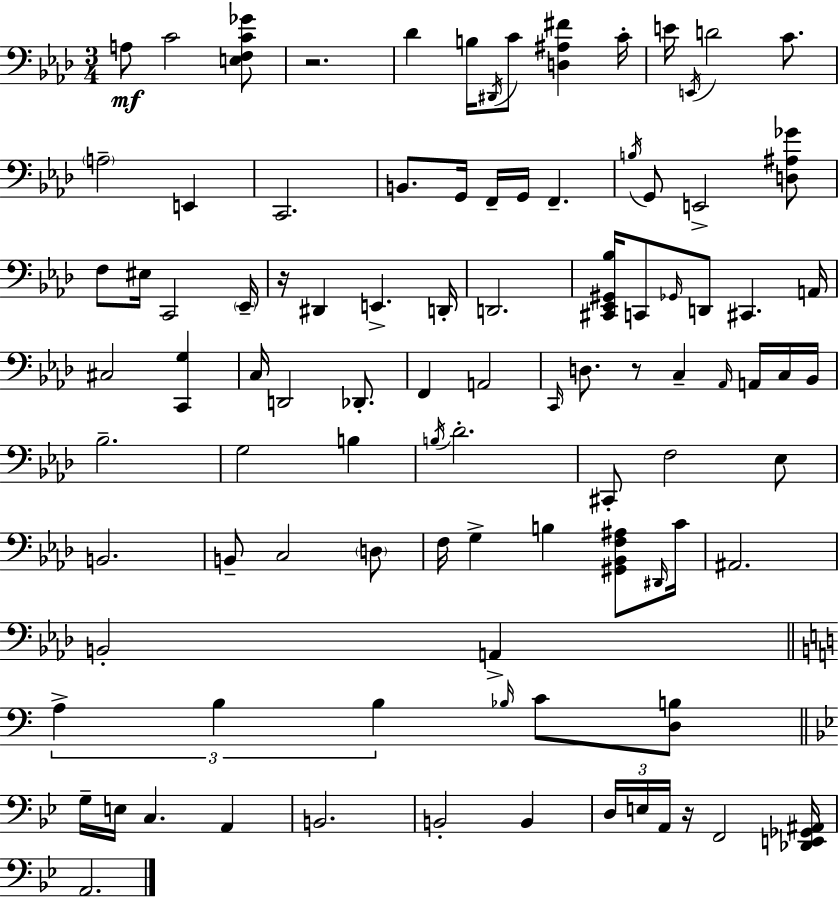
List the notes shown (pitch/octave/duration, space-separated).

A3/e C4/h [E3,F3,C4,Gb4]/e R/h. Db4/q B3/s {D#2/s} C4/e [D3,A#3,F#4]/q C4/s E4/s {E2/s} D4/h C4/e. A3/h E2/q C2/h. B2/e. G2/s F2/s G2/s F2/q. {B3/s} G2/e E2/h [D3,A#3,Gb4]/e F3/e E#3/s C2/h Eb2/s R/s D#2/q E2/q. D2/s D2/h. [C#2,Eb2,G#2,Bb3]/s C2/e {Gb2/s} D2/e C#2/q. A2/s C#3/h [C2,G3]/q C3/s D2/h Db2/e. F2/q A2/h {C2/s} D3/e. R/e C3/q {Ab2/s} A2/s C3/s Bb2/s Bb3/h. G3/h B3/q {B3/s} Db4/h. C#2/e F3/h Eb3/e B2/h. B2/e C3/h D3/e F3/s G3/q B3/q [G#2,Bb2,F3,A#3]/e {D#2/s} C4/s A#2/h. B2/h A2/q 3(A3/q B3/q B3/q) {Bb3/s} C4/e [D3,B3]/e G3/s E3/s C3/q. A2/q B2/h. B2/h B2/q 3(D3/s E3/s A2/s) R/s F2/h [Db2,E2,Gb2,A#2]/s A2/h.